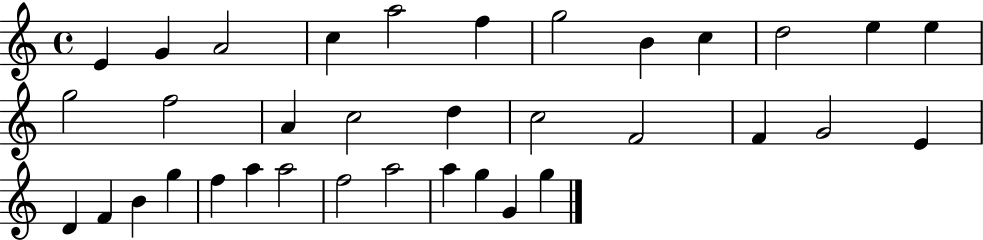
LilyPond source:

{
  \clef treble
  \time 4/4
  \defaultTimeSignature
  \key c \major
  e'4 g'4 a'2 | c''4 a''2 f''4 | g''2 b'4 c''4 | d''2 e''4 e''4 | \break g''2 f''2 | a'4 c''2 d''4 | c''2 f'2 | f'4 g'2 e'4 | \break d'4 f'4 b'4 g''4 | f''4 a''4 a''2 | f''2 a''2 | a''4 g''4 g'4 g''4 | \break \bar "|."
}